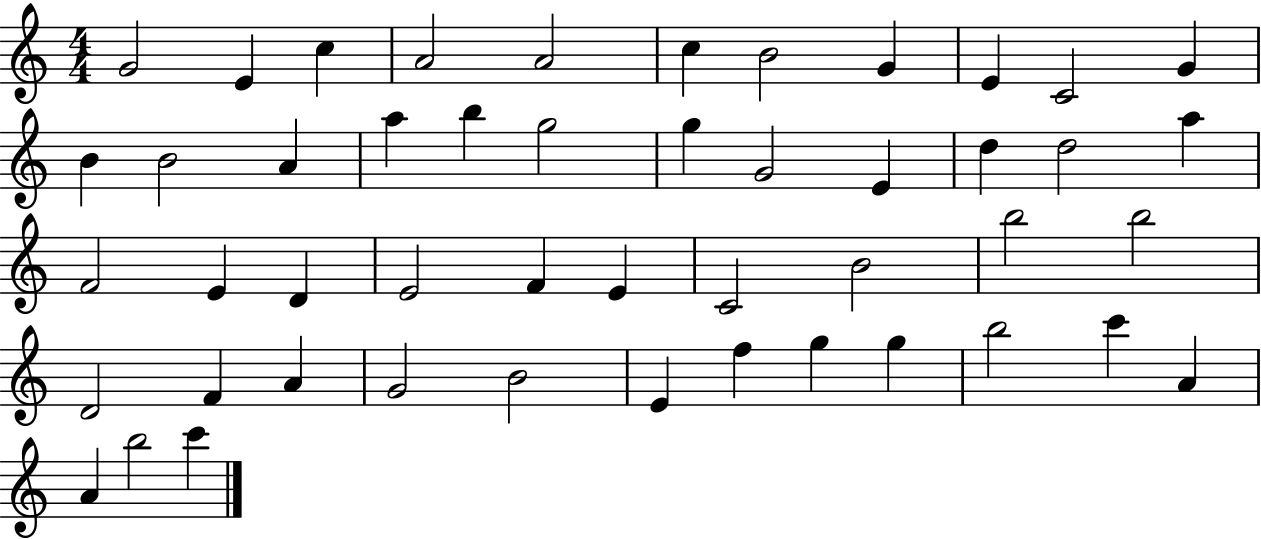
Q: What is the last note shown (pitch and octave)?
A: C6